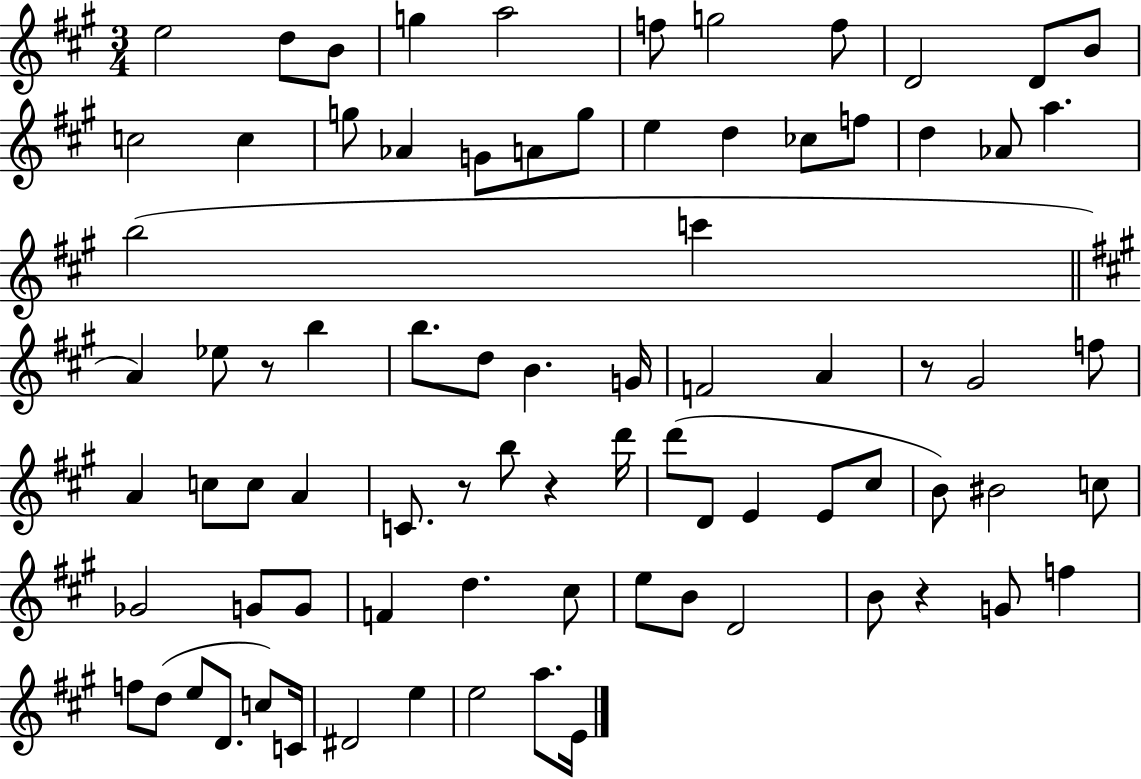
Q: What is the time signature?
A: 3/4